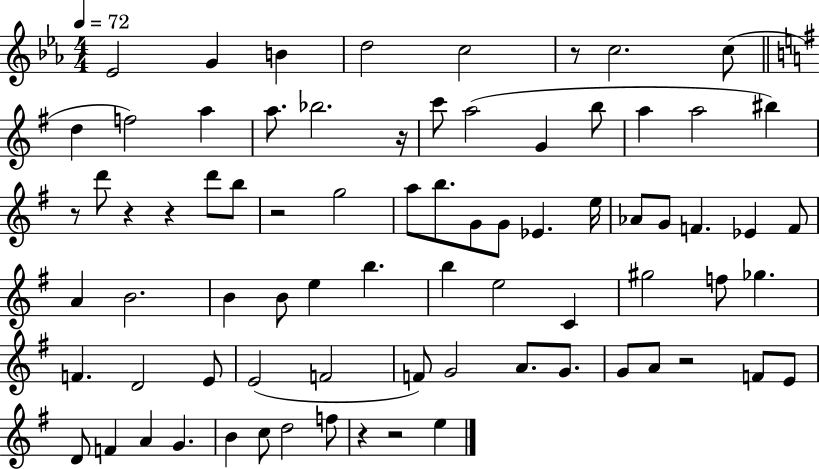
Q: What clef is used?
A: treble